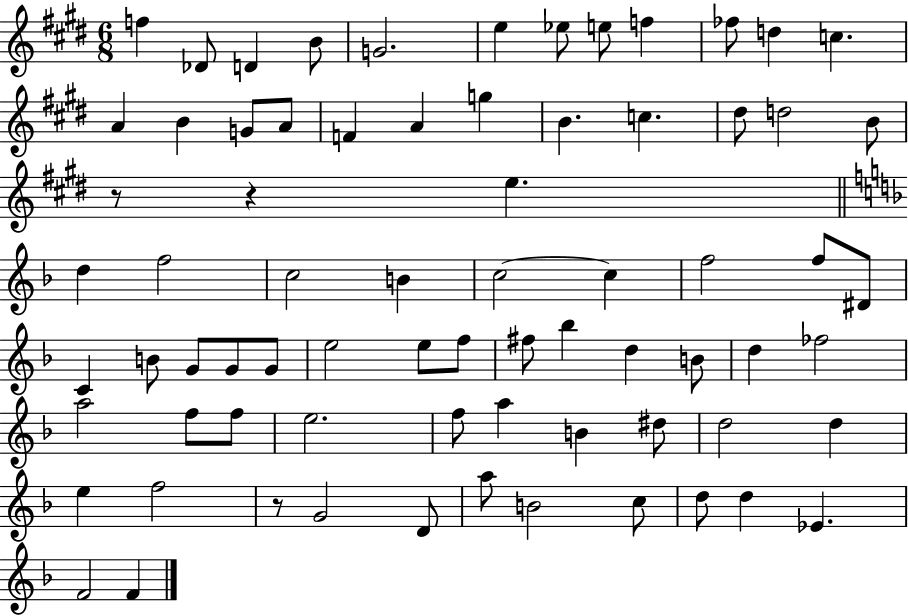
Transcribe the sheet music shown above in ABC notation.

X:1
T:
M:6/8
L:1/8
K:E
=f2 _D =D2 B | =G6 | e2 _e =e =f2 | _f =d2 =c3 |
A2 B2 =G A | =F2 A2 =g2 | B3 =c3 | d =d4 B |
z z2 e3 ||
K:F
d2 f4 | c4 =B2 | c4- c2 | f4 f ^D |
C2 =B G G G | e4 e f | ^f b2 d2 =B | d2 _f4 |
a4 f f | e6 | f a2 =B2 ^d | d4 d2 |
e2 f4 | z G4 D | a =B4 c | d d2 _E3 |
F4 F2 |]